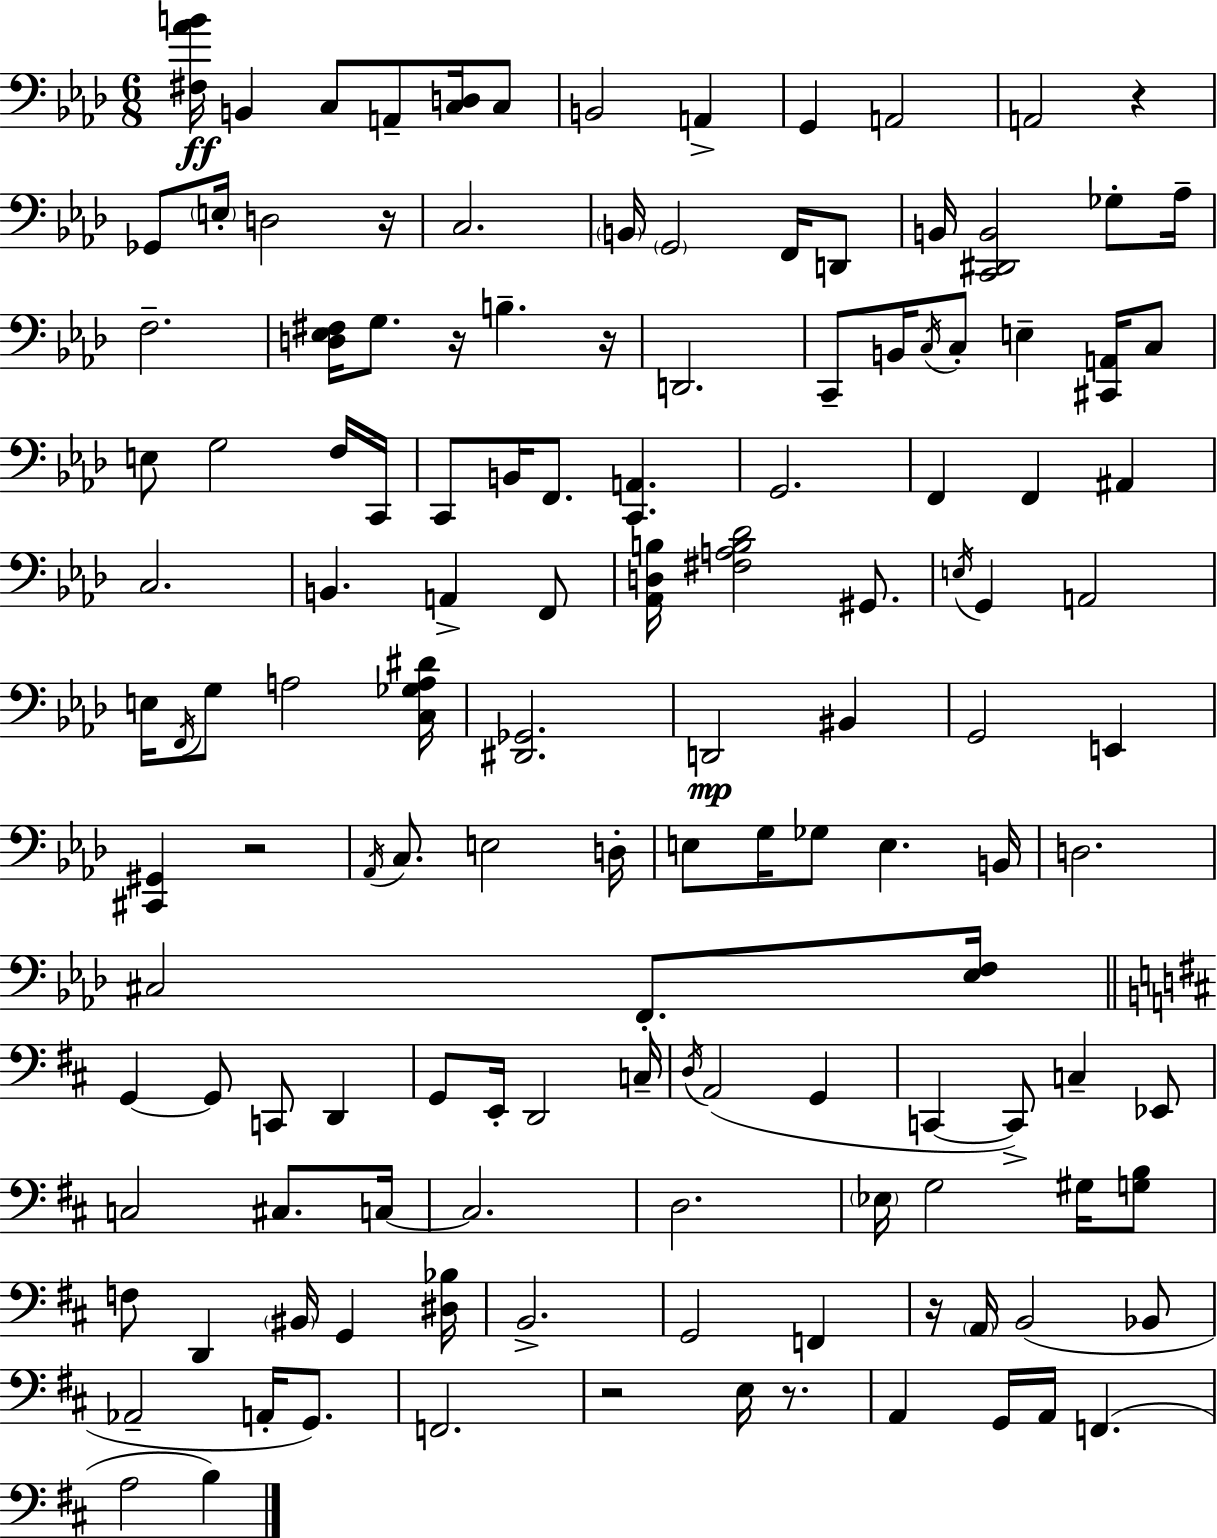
{
  \clef bass
  \numericTimeSignature
  \time 6/8
  \key f \minor
  <fis aes' b'>16\ff b,4 c8 a,8-- <c d>16 c8 | b,2 a,4-> | g,4 a,2 | a,2 r4 | \break ges,8 \parenthesize e16-. d2 r16 | c2. | \parenthesize b,16 \parenthesize g,2 f,16 d,8 | b,16 <c, dis, b,>2 ges8-. aes16-- | \break f2.-- | <d ees fis>16 g8. r16 b4.-- r16 | d,2. | c,8-- b,16 \acciaccatura { c16 } c8-. e4-- <cis, a,>16 c8 | \break e8 g2 f16 c,16 | c,8 b,16 f,8. <c, a,>4. | g,2. | f,4 f,4 ais,4 | \break c2. | b,4. a,4-> f,8 | <aes, d b>16 <fis a b des'>2 gis,8. | \acciaccatura { e16 } g,4 a,2 | \break e16 \acciaccatura { f,16 } g8 a2 <c ges a dis'>16 | <dis, ges,>2. | d,2\mp bis,4 | g,2 e,4 | \break <cis, gis,>4 r2 | \acciaccatura { aes,16 } c8. e2 d16-. | e8 g16 ges8 e4. b,16 | d2. | \break cis2 f,8.-. <ees f>16 | \bar "||" \break \key b \minor g,4~ g,8 c,8 d,4 | g,8 e,16-. d,2 c16-- | \acciaccatura { d16 } a,2( g,4 | c,4~ c,8->) c4-- ees,8 | \break c2 cis8. c16~ | c2. | d2. | \parenthesize ees16 g2 gis16 <g b>8 | \break f8 d,4 \parenthesize bis,16 g,4 <dis bes>16 | b,2.-> | g,2 f,4 | r16 \parenthesize a,16 b,2( bes,8 | \break aes,2-- a,16-. g,8.) | f,2. | r2 e16 r8. | a,4 g,16 a,16 f,4.( | \break a2 b4) | \bar "|."
}